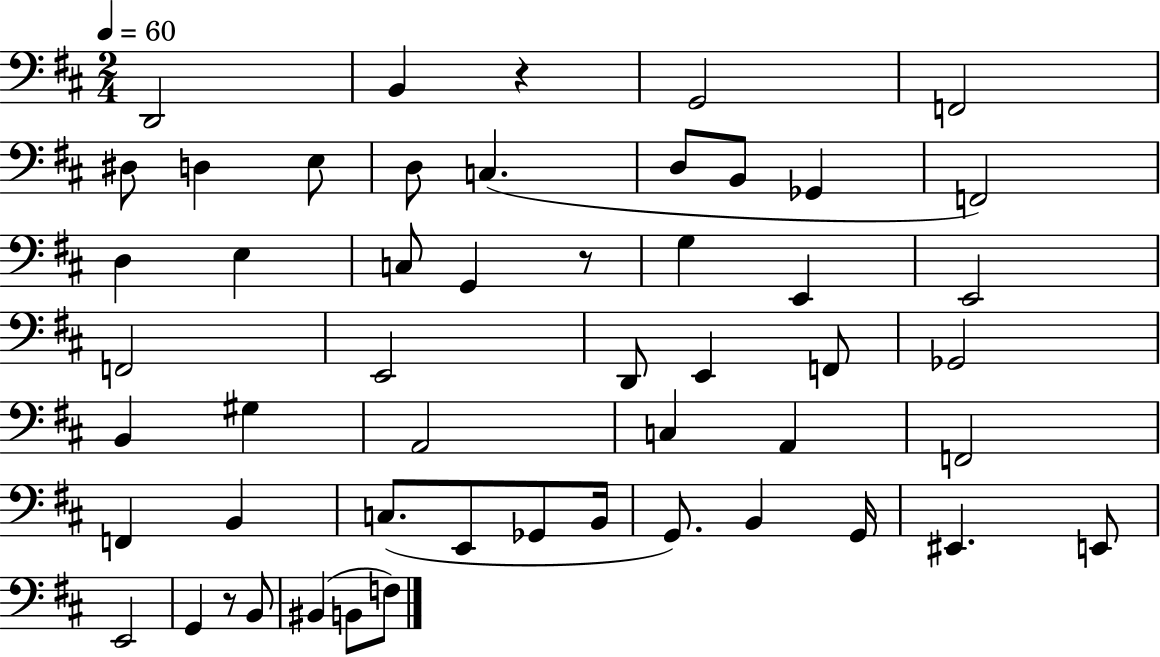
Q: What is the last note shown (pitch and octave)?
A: F3